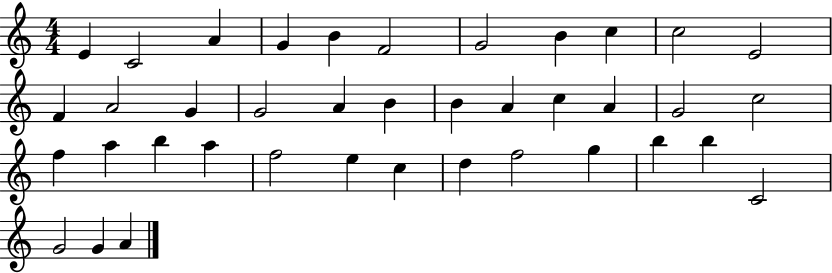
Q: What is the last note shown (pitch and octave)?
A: A4